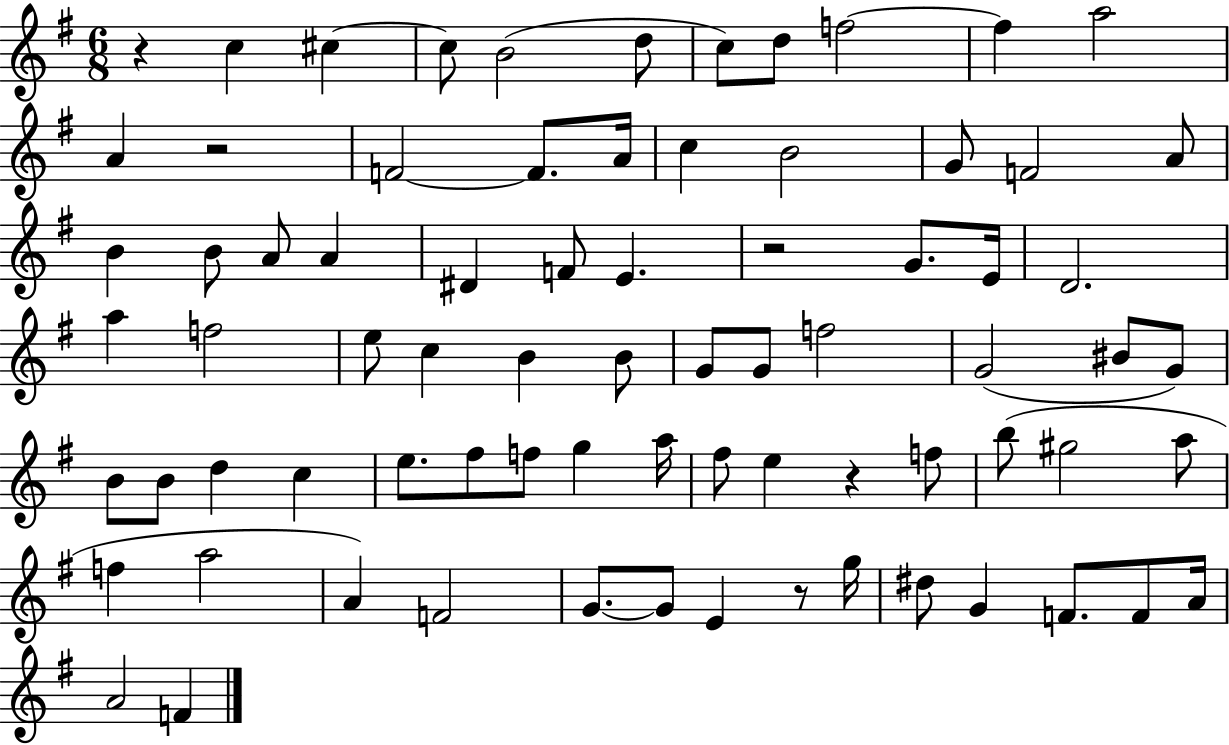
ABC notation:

X:1
T:
M:6/8
L:1/8
K:G
z2 c2 ^c2- | ^c (B4 d | c) d =f4- | =f2 a4 |
A2 z4 | =F4- =F3/2 A/2 | c2 B4 | G =F4 A |
B2 B A A2 | ^D2 =F E3 | z4 G3/2 E/2 | D6 |
a2 =f4 | e c2 B2 B | G G =f4 | (G4 ^B G) |
B B d2 c2 | e3/2 f =f g2 a/2 | f e2 z2 =f | (b ^g4 a |
=f2 a4 | A2) =F4 | G3/2- G E2 z g/2 | ^d G2 =F3/2 =F A/2 |
A4 =F2 |]